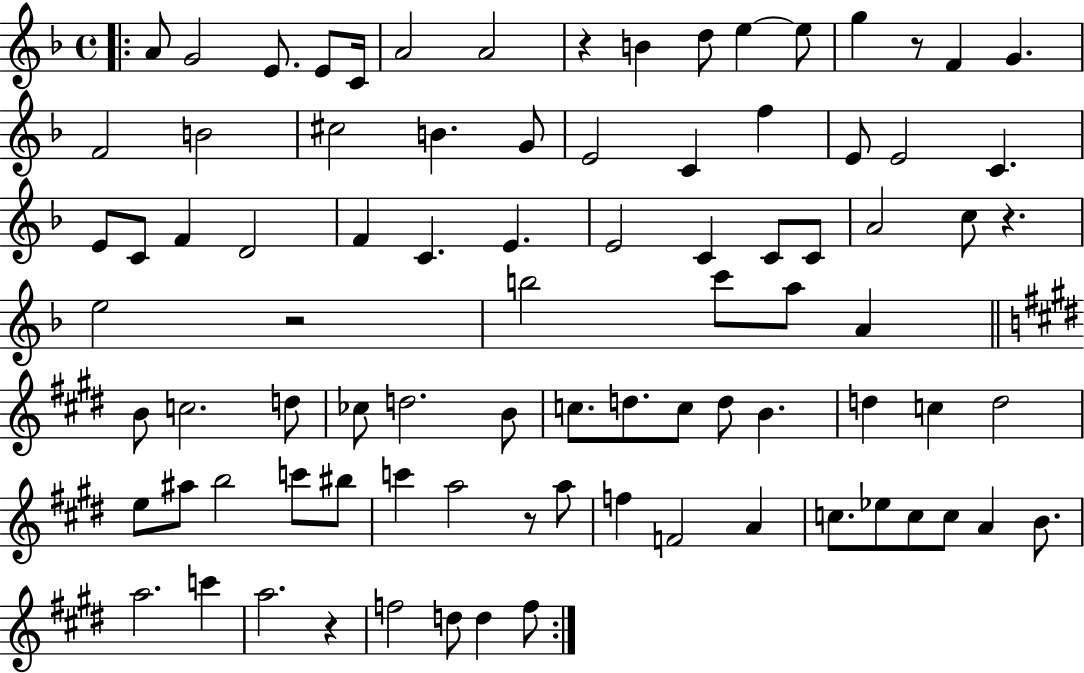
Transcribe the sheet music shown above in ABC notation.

X:1
T:
M:C
L:1/8
K:F
|: A G4 E3/2 E C/2 | A4 A4 | z2 =B2 d e2- e | g2 z F2 G3 |
F4 =B4 | ^c4 =B3 G | E4 C2 f2 | E E4 C3 |
E C F2 D4 | F2 C3 E3 | E4 C2 C C | A4 c z3 |
e4 z4 | =b4 c' a A2 ||
K:E
B =c6 =d | _c =d6 B | =c3/2 =d3/2 =c =d B3 | =d2 =c2 =d4 |
e ^a b4 =c' ^b | =c'2 a4 z a | =f2 =F4 A2 | =c3/2 _e =c =c A2 B3/2 |
a6 =c'2 | a6 z2 | =f4 =d =d2 =f :|